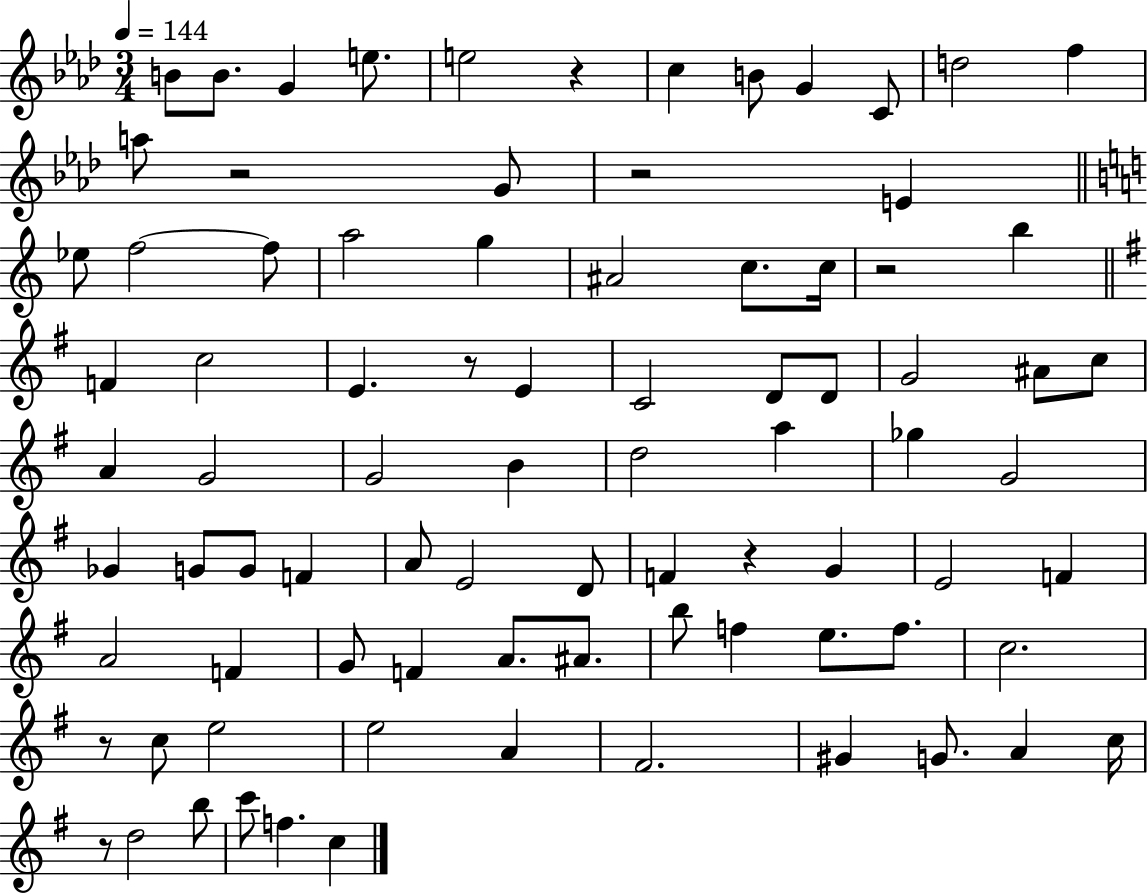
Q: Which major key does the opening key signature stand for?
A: Ab major